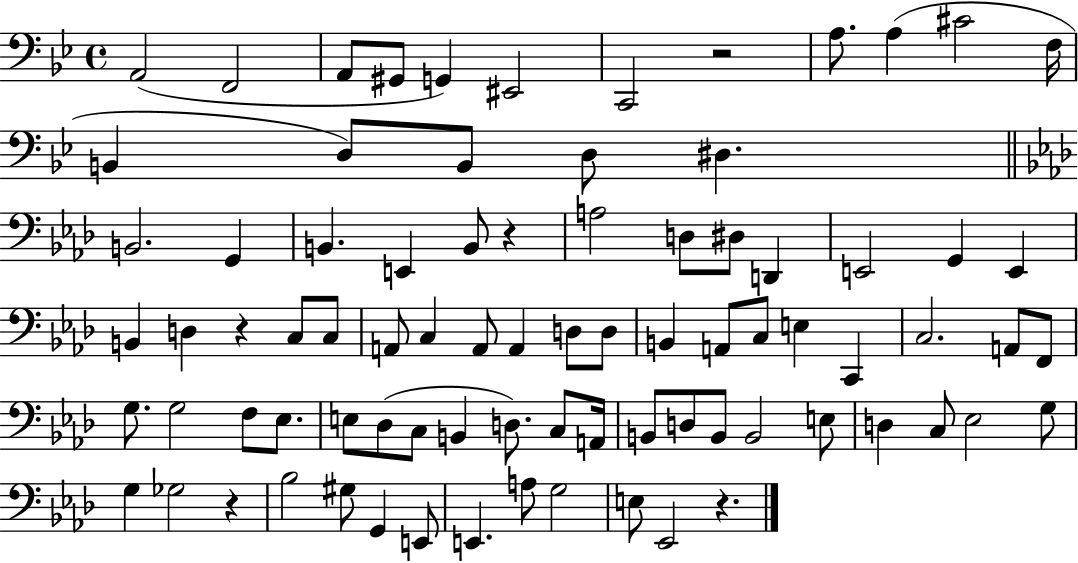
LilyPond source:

{
  \clef bass
  \time 4/4
  \defaultTimeSignature
  \key bes \major
  a,2( f,2 | a,8 gis,8 g,4) eis,2 | c,2 r2 | a8. a4( cis'2 f16 | \break b,4 d8) b,8 d8 dis4. | \bar "||" \break \key aes \major b,2. g,4 | b,4. e,4 b,8 r4 | a2 d8 dis8 d,4 | e,2 g,4 e,4 | \break b,4 d4 r4 c8 c8 | a,8 c4 a,8 a,4 d8 d8 | b,4 a,8 c8 e4 c,4 | c2. a,8 f,8 | \break g8. g2 f8 ees8. | e8 des8( c8 b,4 d8.) c8 a,16 | b,8 d8 b,8 b,2 e8 | d4 c8 ees2 g8 | \break g4 ges2 r4 | bes2 gis8 g,4 e,8 | e,4. a8 g2 | e8 ees,2 r4. | \break \bar "|."
}